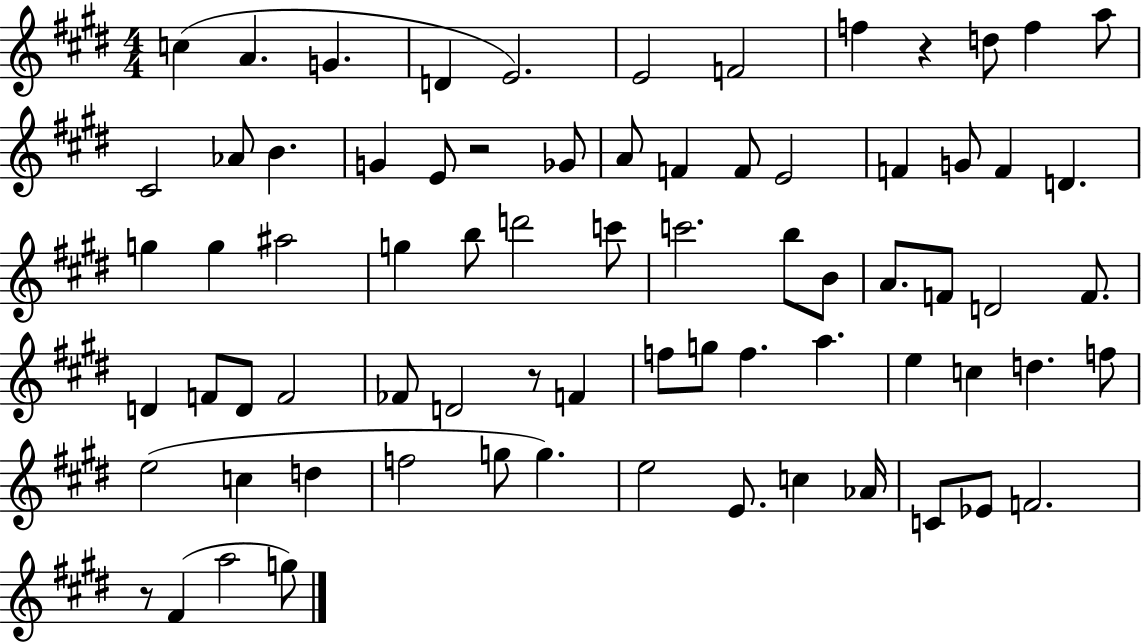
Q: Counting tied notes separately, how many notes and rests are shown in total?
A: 74